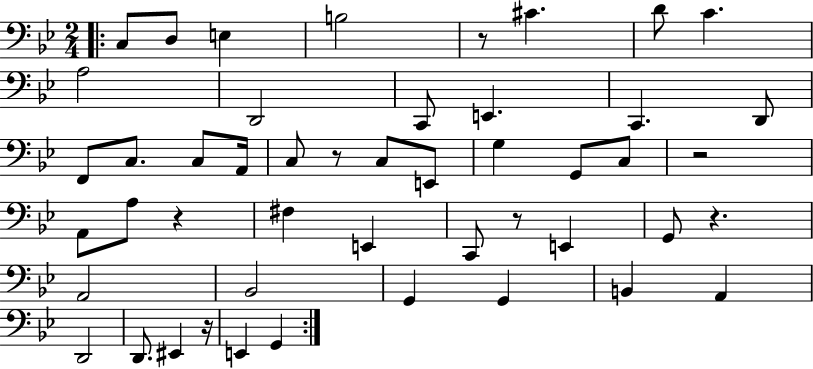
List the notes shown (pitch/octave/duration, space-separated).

C3/e D3/e E3/q B3/h R/e C#4/q. D4/e C4/q. A3/h D2/h C2/e E2/q. C2/q. D2/e F2/e C3/e. C3/e A2/s C3/e R/e C3/e E2/e G3/q G2/e C3/e R/h A2/e A3/e R/q F#3/q E2/q C2/e R/e E2/q G2/e R/q. A2/h Bb2/h G2/q G2/q B2/q A2/q D2/h D2/e. E#2/q R/s E2/q G2/q